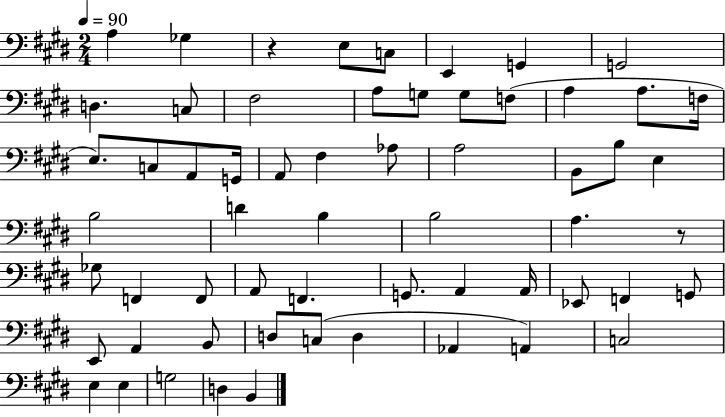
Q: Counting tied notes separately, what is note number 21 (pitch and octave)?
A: G2